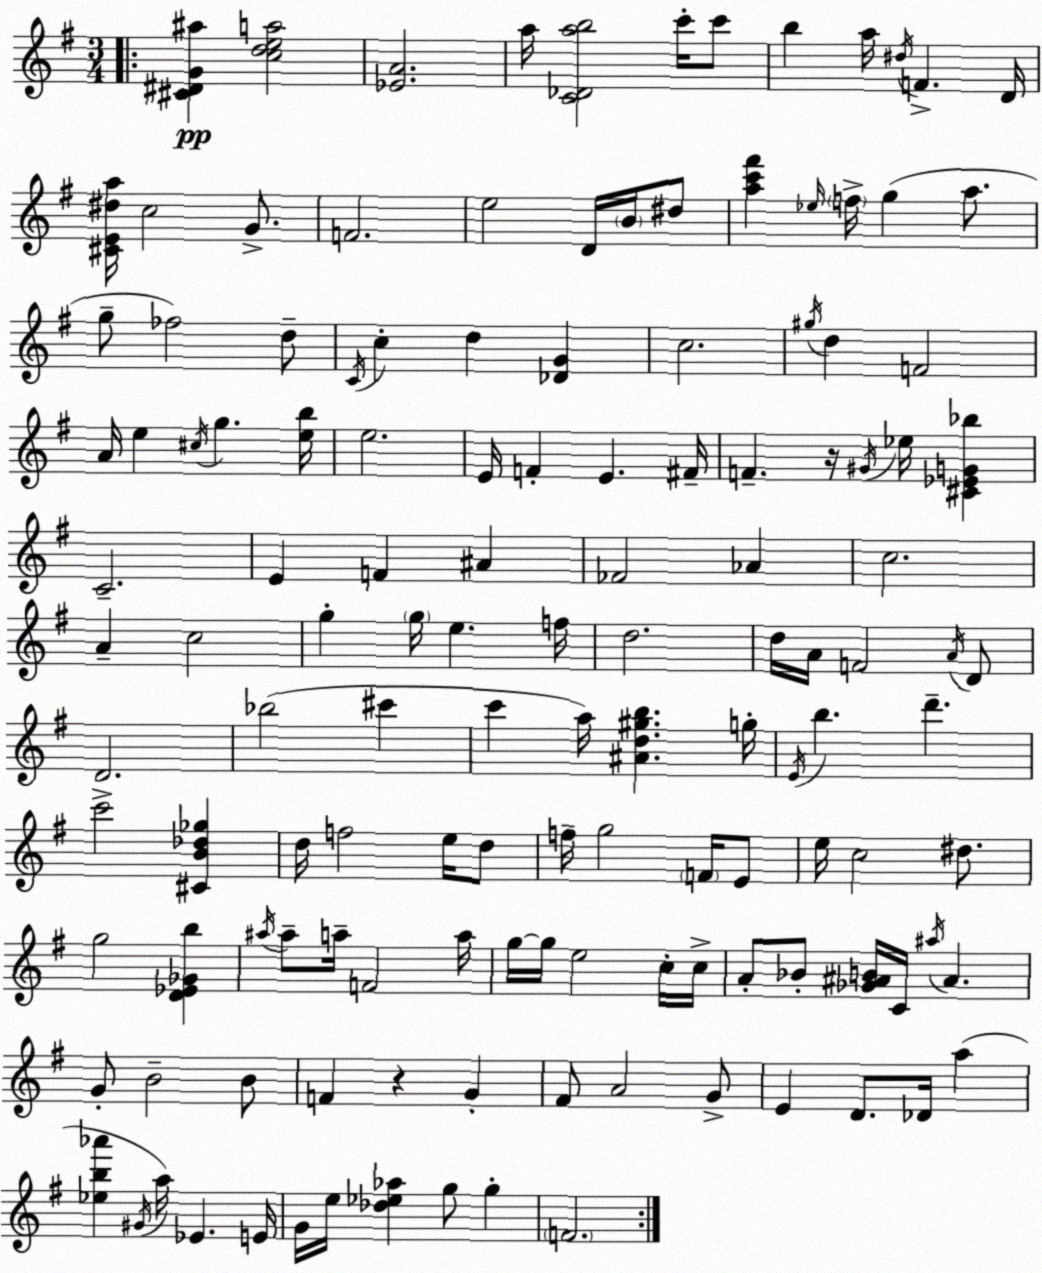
X:1
T:
M:3/4
L:1/8
K:G
|: !pp![^C^DG^a]2 [=c=de=a]4 | [_EA]6 | a/2 [C_Dab]4 .c'/2 c' | b2 a/2 {/^d/2} !accent!=F3 =D/2 |
[^CE^da]/2 =c4 !accent!G3/2 | =F6 | e4 D/2 B/2 ^d | [ac'f']2 {_e/2} !accent!=f/2 (g2 a3/2 |
!tenuto!g _f4) !tenuto!d | {/C/2} .c2 d2 [_DG]2 | c6 | {/^g/2} d2 =F4 |
A/2 e2 {/^c/2} g3 [eb]/2 | e6 | E/2 .=F2 E3 !tenuto!^F/2 | !tenuto!=F3 z/2 {/^G/2} _e/2 [^C_E=G_b]2 |
!tenuto!C6 | E2 =F2 ^A2 | _F4 _A2 | c6 |
!tenuto!A2 c4 | .g2 g/2 e3 =f/2 | d6 | d/2 A/2 =F4 {/A/2} D |
D6 | (_b4 ^c'2 | c'2 a/2) [^Ad^gb]3 .=g/2 | {/E/2} b3 !tenuto!d'3 |
!accent!c'4 [^CB_d_g]2 | d/2 =f4 e/2 d | !tenuto!=f/2 g4 =F/2 E | e/2 c4 ^d3/2 |
g4 [D_E_Gb]2 | {/^a/2} !tenuto!^a !tenuto!=a/2 =F4 =a/2 | g/2- g/2 e4 .c/2 !accent!c/2 | .A ._B [_G^A=B]/2 C/2 {/^a/2} ^A3 |
.G !tenuto!B4 B | =F2 z2 .G2 | F A4 !accent!G | E2 D3/2 _D/2 (a2 |
[_eb_a']2 {/^G/2} =a/2) _E3 =E/2 | G/2 e/2 [_d_e_a]2 g .g2 | =F6 :|